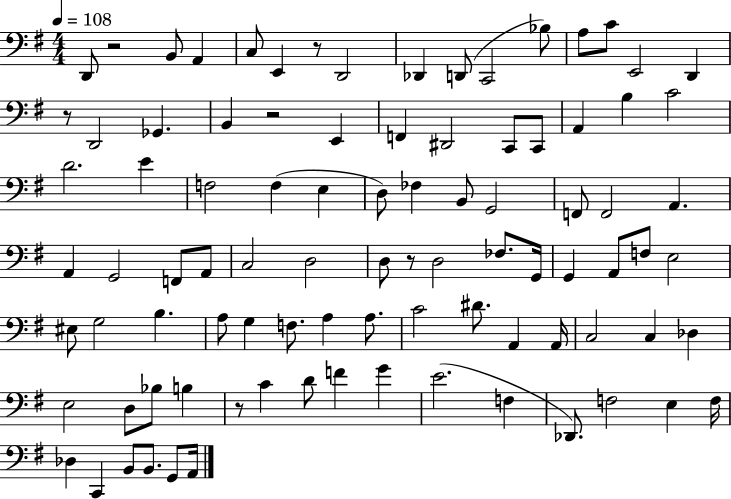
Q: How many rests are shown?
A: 6